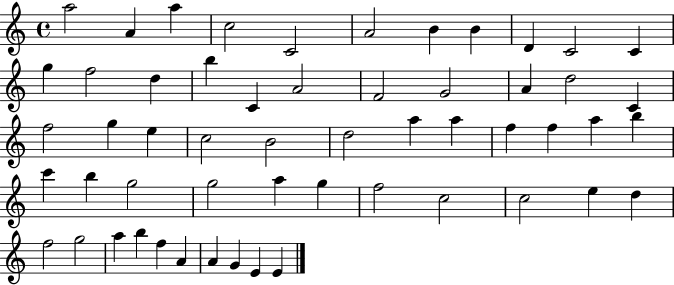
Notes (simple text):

A5/h A4/q A5/q C5/h C4/h A4/h B4/q B4/q D4/q C4/h C4/q G5/q F5/h D5/q B5/q C4/q A4/h F4/h G4/h A4/q D5/h C4/q F5/h G5/q E5/q C5/h B4/h D5/h A5/q A5/q F5/q F5/q A5/q B5/q C6/q B5/q G5/h G5/h A5/q G5/q F5/h C5/h C5/h E5/q D5/q F5/h G5/h A5/q B5/q F5/q A4/q A4/q G4/q E4/q E4/q